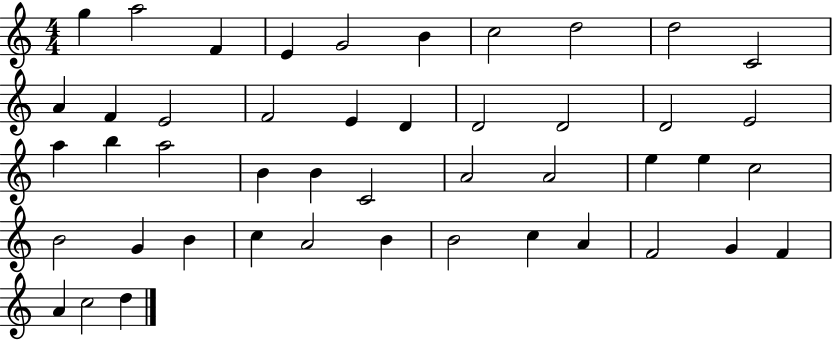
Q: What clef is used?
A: treble